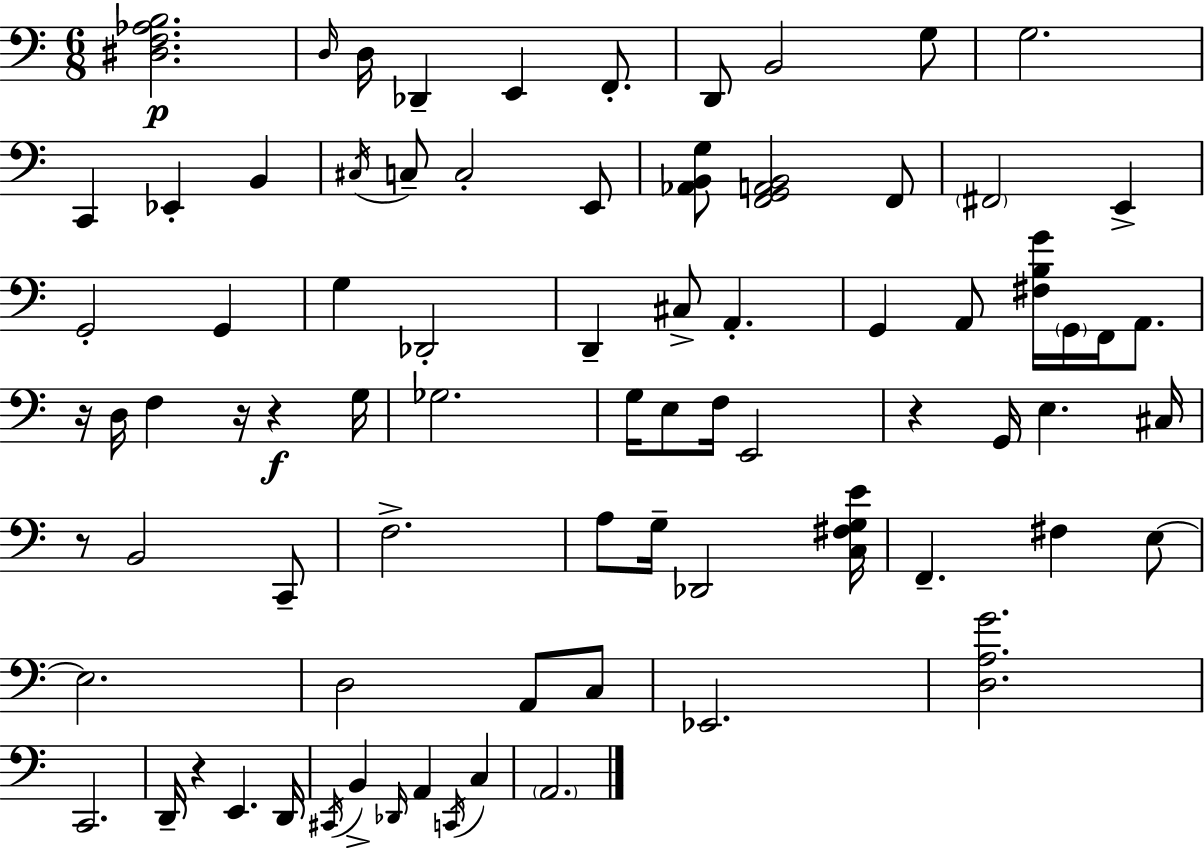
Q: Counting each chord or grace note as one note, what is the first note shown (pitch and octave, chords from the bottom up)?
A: [D#3,F3,Ab3,B3]